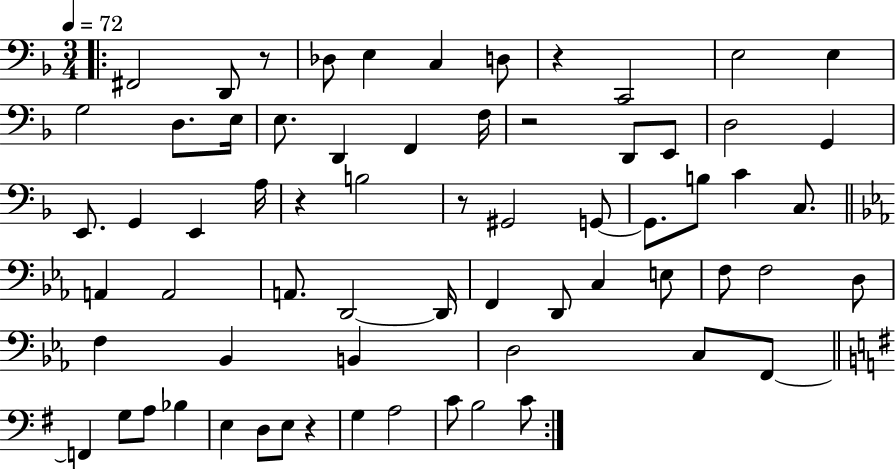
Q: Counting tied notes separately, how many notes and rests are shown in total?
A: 67